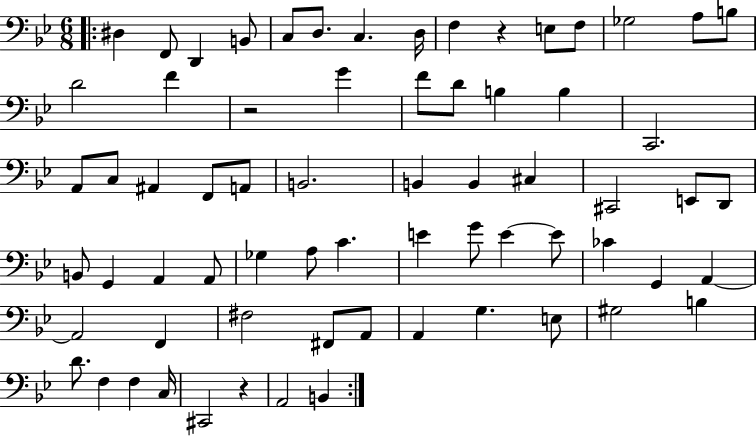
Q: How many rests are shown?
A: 3